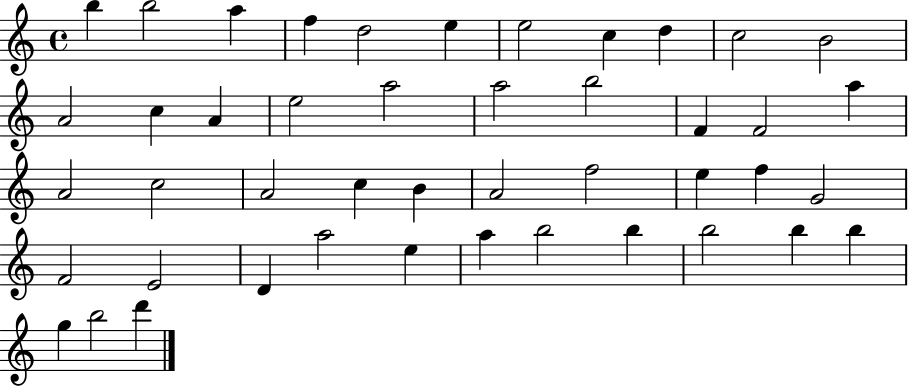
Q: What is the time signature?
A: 4/4